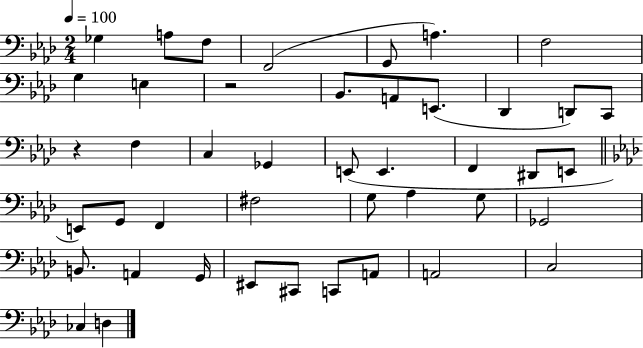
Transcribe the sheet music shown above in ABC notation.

X:1
T:
M:2/4
L:1/8
Q:1/4=100
K:Ab clef=bass
_G,2 =A, F, | (F,,4 | G,, =A,3) | F,4 |
G,2 =E,2 | z4 | B,,3/2 =A,, (=E,,3/2 | D,,2 =D,,) C,, |
z2 F,2 | C,2 _G,,2 | (=E,, =E,,3 | F,,2 ^D,, =E,, ||
K:Ab clef=bass
=E,,) G,, F,,2 | ^F,4 | G, A,2 G, | _G,,4 |
=B,,3/2 =A,,2 G,,/2 | ^E,, ^C,, =C,, =A,, | =A,,4 | C,4 |
_C,2 =D,2 |]